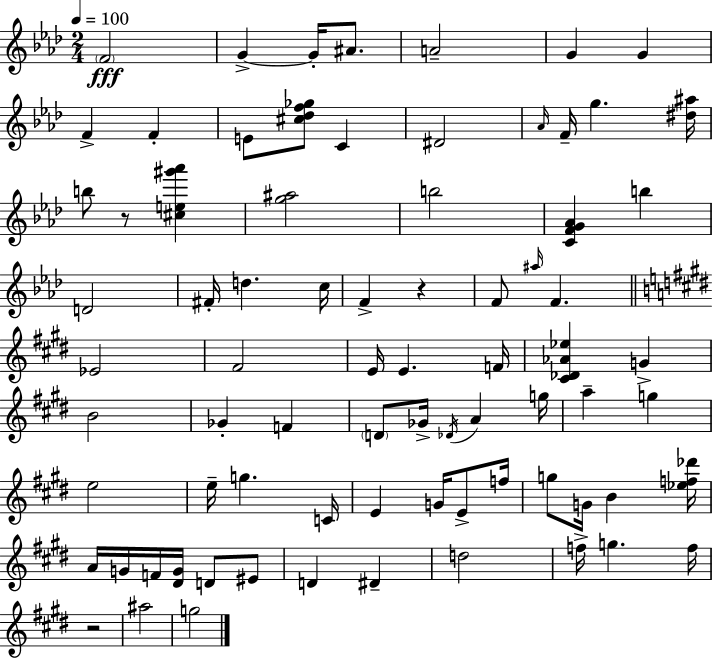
{
  \clef treble
  \numericTimeSignature
  \time 2/4
  \key aes \major
  \tempo 4 = 100
  \parenthesize f'2\fff | g'4->~ g'16-. ais'8. | a'2-- | g'4 g'4 | \break f'4-> f'4-. | e'8 <cis'' des'' f'' ges''>8 c'4 | dis'2 | \grace { aes'16 } f'16-- g''4. <dis'' ais''>16 | \break b''8 r8 <cis'' e'' gis''' aes'''>4 | <g'' ais''>2 | b''2 | <c' f' g' aes'>4 b''4 | \break d'2 | fis'16-. d''4. c''16 | f'4-> r4 | f'8 \grace { ais''16 } f'4. | \break \bar "||" \break \key e \major ees'2 | fis'2 | e'16 e'4. f'16 | <cis' des' aes' ees''>4 g'4-> | \break b'2 | ges'4-. f'4 | \parenthesize d'8 ges'16-> \acciaccatura { des'16 } a'4 g''16 | a''4-- g''4 | \break e''2 | e''16-- g''4. c'16 | e'4 g'16 e'8-> f''16 | g''8 g'16 b'4 <ees'' f'' des'''>16 | \break a'16 g'16 f'16 <dis' g'>16 d'8 eis'8 | d'4 dis'4-- | d''2 | f''16-> g''4. f''16 | \break r2 | ais''2 | g''2 | \bar "|."
}